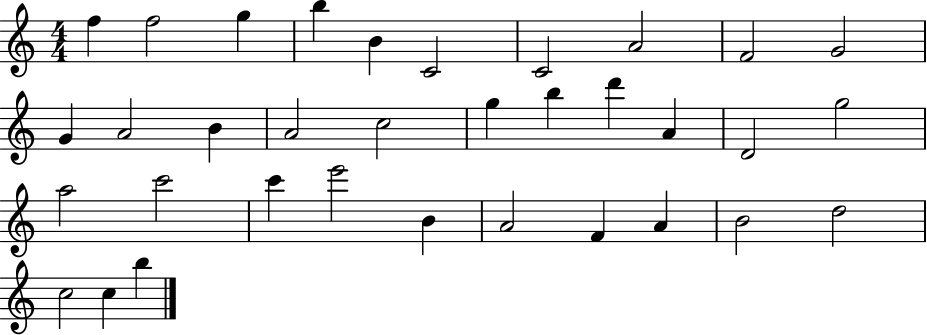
X:1
T:
M:4/4
L:1/8
K:C
f2 f4 g2 | b2 B2 C4 | C4 A4 | F4 G4 |
G2 A4 B2 | A4 c4 | g2 b2 d'2 A2 | D4 g4 |
a4 c'4 | c'2 e'4 B2 | A4 F2 A2 | B4 d4 |
c4 c2 b2 |]